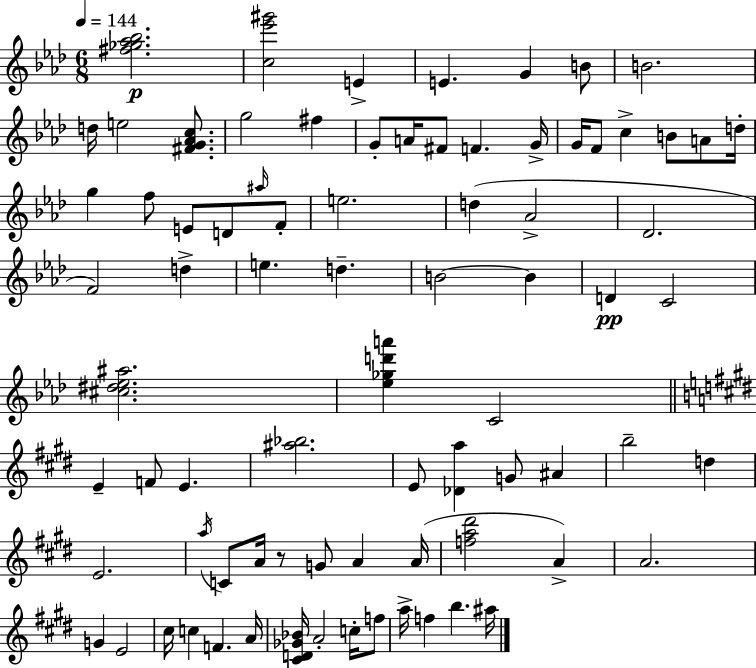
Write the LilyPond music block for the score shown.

{
  \clef treble
  \numericTimeSignature
  \time 6/8
  \key aes \major
  \tempo 4 = 144
  <fis'' ges'' aes'' bes''>2.\p | <c'' ees''' gis'''>2 e'4-> | e'4. g'4 b'8 | b'2. | \break d''16 e''2 <fis' g' aes' c''>8. | g''2 fis''4 | g'8-. a'16 fis'8 f'4. g'16-> | g'16 f'8 c''4-> b'8 a'8 d''16-. | \break g''4 f''8 e'8 d'8 \grace { ais''16 } f'8-. | e''2. | d''4( aes'2-> | des'2. | \break f'2) d''4-> | e''4. d''4.-- | b'2~ b'4 | d'4\pp c'2 | \break <cis'' dis'' ees'' ais''>2. | <ees'' ges'' d''' a'''>4 c'2 | \bar "||" \break \key e \major e'4-- f'8 e'4. | <ais'' bes''>2. | e'8 <des' a''>4 g'8 ais'4 | b''2-- d''4 | \break e'2. | \acciaccatura { a''16 } c'8 a'16 r8 g'8 a'4 a'16( | <f'' a'' dis'''>2 a'4->) | a'2. | \break g'4 e'2 | cis''16 c''4 f'4. a'16 | <cis' d' ges' bes'>16 a'2-. c''16-. f''8 | a''16-> f''4 b''4. ais''16 | \break \bar "|."
}